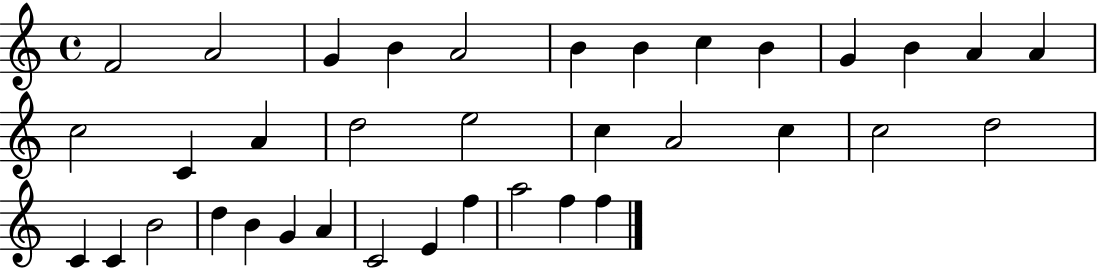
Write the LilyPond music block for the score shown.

{
  \clef treble
  \time 4/4
  \defaultTimeSignature
  \key c \major
  f'2 a'2 | g'4 b'4 a'2 | b'4 b'4 c''4 b'4 | g'4 b'4 a'4 a'4 | \break c''2 c'4 a'4 | d''2 e''2 | c''4 a'2 c''4 | c''2 d''2 | \break c'4 c'4 b'2 | d''4 b'4 g'4 a'4 | c'2 e'4 f''4 | a''2 f''4 f''4 | \break \bar "|."
}